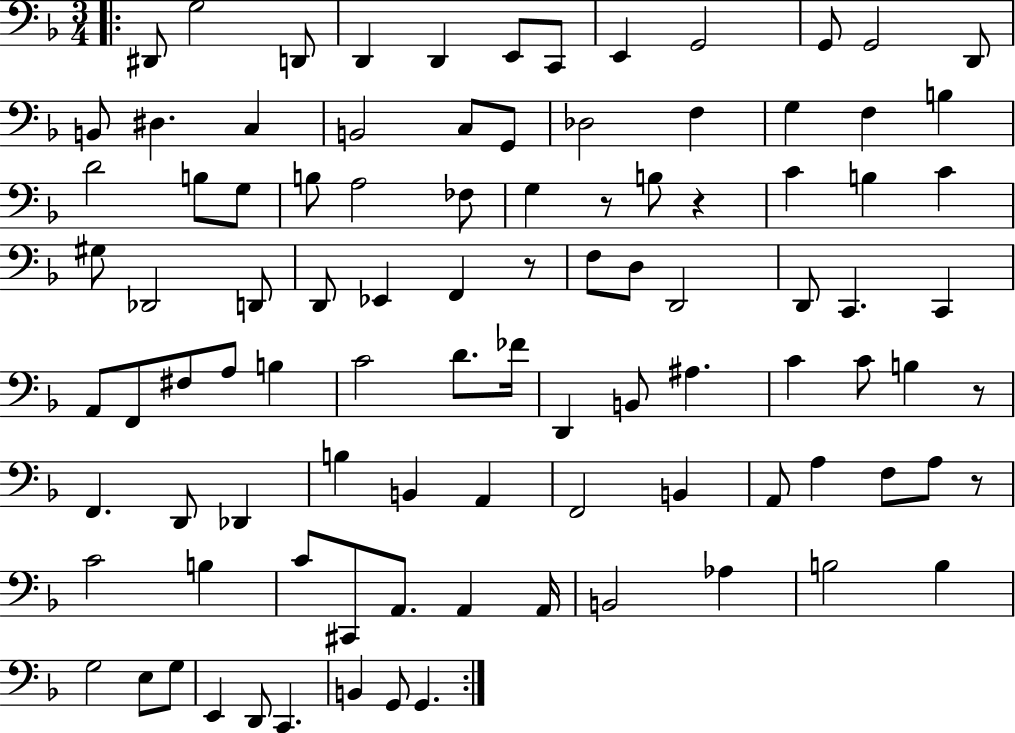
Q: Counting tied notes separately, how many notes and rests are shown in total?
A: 97